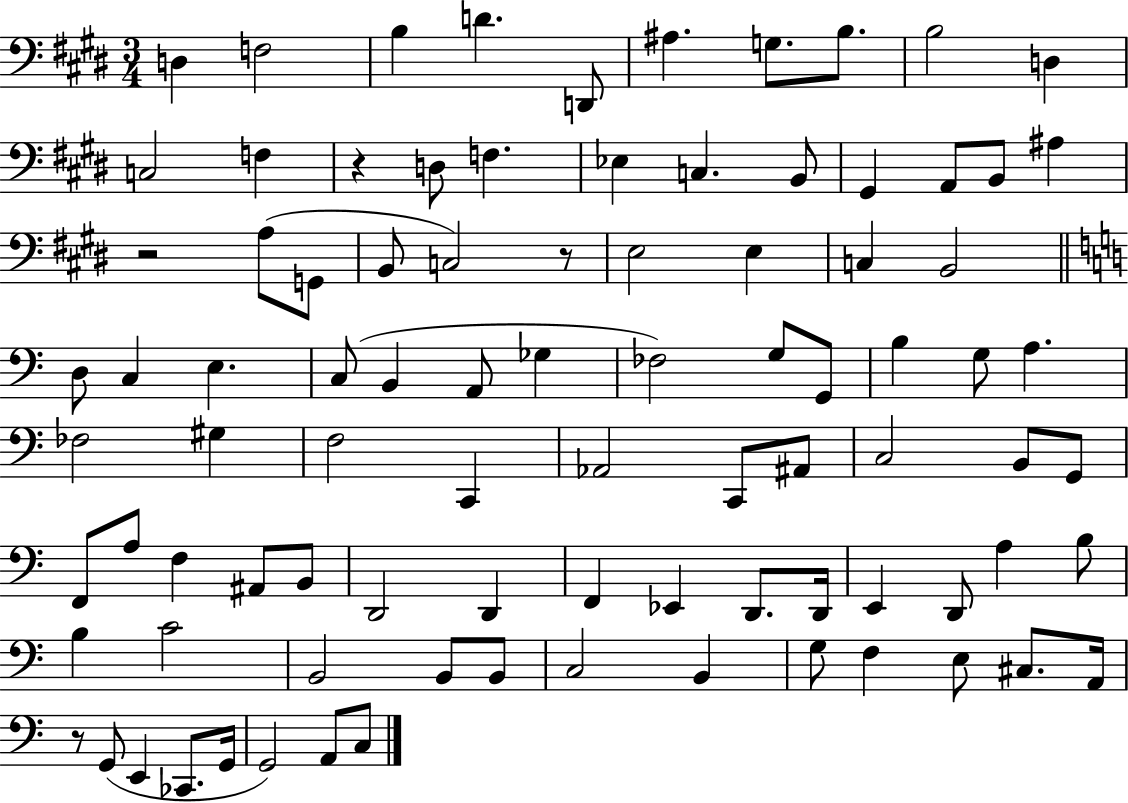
X:1
T:
M:3/4
L:1/8
K:E clef=bass
=D,2 =F,4 | B,2 =D3 =D,, | ^A,3 =G,3/2 B,3/2 | B,4 =D,2 |
=C,4 =F,2 | z2 =D, =F,3 | _E,2 =C,3 B,, | G,,2 A,, B,, ^A,2 |
z4 (A, =G,, | B,, =C,4) z | E,4 E,2 | =C,2 B,,4 ||
K:C clef=bass
D, C,2 E,3 | (C, B,,2 A,, _G,2 | _F,4) G, G,, | B,2 G, A,3 |
_F,4 ^G,2 | F,4 C,,2 | _A,,4 C,, ^A,, | C,4 B,, G,, |
F,, A, F,2 ^A,, B,, | D,,4 D,,2 | F,,2 _E,,2 D,,3/2 D,,/2 | E,,2 D,, A,2 B, |
B,2 C4 | B,,4 B,, B,, | C,4 B,,2 | G, F,2 E, ^C,3/2 A,,/2 |
z (G,, E,,2 _C,,3/2 G,,/2 | G,,4) A,, C, |]